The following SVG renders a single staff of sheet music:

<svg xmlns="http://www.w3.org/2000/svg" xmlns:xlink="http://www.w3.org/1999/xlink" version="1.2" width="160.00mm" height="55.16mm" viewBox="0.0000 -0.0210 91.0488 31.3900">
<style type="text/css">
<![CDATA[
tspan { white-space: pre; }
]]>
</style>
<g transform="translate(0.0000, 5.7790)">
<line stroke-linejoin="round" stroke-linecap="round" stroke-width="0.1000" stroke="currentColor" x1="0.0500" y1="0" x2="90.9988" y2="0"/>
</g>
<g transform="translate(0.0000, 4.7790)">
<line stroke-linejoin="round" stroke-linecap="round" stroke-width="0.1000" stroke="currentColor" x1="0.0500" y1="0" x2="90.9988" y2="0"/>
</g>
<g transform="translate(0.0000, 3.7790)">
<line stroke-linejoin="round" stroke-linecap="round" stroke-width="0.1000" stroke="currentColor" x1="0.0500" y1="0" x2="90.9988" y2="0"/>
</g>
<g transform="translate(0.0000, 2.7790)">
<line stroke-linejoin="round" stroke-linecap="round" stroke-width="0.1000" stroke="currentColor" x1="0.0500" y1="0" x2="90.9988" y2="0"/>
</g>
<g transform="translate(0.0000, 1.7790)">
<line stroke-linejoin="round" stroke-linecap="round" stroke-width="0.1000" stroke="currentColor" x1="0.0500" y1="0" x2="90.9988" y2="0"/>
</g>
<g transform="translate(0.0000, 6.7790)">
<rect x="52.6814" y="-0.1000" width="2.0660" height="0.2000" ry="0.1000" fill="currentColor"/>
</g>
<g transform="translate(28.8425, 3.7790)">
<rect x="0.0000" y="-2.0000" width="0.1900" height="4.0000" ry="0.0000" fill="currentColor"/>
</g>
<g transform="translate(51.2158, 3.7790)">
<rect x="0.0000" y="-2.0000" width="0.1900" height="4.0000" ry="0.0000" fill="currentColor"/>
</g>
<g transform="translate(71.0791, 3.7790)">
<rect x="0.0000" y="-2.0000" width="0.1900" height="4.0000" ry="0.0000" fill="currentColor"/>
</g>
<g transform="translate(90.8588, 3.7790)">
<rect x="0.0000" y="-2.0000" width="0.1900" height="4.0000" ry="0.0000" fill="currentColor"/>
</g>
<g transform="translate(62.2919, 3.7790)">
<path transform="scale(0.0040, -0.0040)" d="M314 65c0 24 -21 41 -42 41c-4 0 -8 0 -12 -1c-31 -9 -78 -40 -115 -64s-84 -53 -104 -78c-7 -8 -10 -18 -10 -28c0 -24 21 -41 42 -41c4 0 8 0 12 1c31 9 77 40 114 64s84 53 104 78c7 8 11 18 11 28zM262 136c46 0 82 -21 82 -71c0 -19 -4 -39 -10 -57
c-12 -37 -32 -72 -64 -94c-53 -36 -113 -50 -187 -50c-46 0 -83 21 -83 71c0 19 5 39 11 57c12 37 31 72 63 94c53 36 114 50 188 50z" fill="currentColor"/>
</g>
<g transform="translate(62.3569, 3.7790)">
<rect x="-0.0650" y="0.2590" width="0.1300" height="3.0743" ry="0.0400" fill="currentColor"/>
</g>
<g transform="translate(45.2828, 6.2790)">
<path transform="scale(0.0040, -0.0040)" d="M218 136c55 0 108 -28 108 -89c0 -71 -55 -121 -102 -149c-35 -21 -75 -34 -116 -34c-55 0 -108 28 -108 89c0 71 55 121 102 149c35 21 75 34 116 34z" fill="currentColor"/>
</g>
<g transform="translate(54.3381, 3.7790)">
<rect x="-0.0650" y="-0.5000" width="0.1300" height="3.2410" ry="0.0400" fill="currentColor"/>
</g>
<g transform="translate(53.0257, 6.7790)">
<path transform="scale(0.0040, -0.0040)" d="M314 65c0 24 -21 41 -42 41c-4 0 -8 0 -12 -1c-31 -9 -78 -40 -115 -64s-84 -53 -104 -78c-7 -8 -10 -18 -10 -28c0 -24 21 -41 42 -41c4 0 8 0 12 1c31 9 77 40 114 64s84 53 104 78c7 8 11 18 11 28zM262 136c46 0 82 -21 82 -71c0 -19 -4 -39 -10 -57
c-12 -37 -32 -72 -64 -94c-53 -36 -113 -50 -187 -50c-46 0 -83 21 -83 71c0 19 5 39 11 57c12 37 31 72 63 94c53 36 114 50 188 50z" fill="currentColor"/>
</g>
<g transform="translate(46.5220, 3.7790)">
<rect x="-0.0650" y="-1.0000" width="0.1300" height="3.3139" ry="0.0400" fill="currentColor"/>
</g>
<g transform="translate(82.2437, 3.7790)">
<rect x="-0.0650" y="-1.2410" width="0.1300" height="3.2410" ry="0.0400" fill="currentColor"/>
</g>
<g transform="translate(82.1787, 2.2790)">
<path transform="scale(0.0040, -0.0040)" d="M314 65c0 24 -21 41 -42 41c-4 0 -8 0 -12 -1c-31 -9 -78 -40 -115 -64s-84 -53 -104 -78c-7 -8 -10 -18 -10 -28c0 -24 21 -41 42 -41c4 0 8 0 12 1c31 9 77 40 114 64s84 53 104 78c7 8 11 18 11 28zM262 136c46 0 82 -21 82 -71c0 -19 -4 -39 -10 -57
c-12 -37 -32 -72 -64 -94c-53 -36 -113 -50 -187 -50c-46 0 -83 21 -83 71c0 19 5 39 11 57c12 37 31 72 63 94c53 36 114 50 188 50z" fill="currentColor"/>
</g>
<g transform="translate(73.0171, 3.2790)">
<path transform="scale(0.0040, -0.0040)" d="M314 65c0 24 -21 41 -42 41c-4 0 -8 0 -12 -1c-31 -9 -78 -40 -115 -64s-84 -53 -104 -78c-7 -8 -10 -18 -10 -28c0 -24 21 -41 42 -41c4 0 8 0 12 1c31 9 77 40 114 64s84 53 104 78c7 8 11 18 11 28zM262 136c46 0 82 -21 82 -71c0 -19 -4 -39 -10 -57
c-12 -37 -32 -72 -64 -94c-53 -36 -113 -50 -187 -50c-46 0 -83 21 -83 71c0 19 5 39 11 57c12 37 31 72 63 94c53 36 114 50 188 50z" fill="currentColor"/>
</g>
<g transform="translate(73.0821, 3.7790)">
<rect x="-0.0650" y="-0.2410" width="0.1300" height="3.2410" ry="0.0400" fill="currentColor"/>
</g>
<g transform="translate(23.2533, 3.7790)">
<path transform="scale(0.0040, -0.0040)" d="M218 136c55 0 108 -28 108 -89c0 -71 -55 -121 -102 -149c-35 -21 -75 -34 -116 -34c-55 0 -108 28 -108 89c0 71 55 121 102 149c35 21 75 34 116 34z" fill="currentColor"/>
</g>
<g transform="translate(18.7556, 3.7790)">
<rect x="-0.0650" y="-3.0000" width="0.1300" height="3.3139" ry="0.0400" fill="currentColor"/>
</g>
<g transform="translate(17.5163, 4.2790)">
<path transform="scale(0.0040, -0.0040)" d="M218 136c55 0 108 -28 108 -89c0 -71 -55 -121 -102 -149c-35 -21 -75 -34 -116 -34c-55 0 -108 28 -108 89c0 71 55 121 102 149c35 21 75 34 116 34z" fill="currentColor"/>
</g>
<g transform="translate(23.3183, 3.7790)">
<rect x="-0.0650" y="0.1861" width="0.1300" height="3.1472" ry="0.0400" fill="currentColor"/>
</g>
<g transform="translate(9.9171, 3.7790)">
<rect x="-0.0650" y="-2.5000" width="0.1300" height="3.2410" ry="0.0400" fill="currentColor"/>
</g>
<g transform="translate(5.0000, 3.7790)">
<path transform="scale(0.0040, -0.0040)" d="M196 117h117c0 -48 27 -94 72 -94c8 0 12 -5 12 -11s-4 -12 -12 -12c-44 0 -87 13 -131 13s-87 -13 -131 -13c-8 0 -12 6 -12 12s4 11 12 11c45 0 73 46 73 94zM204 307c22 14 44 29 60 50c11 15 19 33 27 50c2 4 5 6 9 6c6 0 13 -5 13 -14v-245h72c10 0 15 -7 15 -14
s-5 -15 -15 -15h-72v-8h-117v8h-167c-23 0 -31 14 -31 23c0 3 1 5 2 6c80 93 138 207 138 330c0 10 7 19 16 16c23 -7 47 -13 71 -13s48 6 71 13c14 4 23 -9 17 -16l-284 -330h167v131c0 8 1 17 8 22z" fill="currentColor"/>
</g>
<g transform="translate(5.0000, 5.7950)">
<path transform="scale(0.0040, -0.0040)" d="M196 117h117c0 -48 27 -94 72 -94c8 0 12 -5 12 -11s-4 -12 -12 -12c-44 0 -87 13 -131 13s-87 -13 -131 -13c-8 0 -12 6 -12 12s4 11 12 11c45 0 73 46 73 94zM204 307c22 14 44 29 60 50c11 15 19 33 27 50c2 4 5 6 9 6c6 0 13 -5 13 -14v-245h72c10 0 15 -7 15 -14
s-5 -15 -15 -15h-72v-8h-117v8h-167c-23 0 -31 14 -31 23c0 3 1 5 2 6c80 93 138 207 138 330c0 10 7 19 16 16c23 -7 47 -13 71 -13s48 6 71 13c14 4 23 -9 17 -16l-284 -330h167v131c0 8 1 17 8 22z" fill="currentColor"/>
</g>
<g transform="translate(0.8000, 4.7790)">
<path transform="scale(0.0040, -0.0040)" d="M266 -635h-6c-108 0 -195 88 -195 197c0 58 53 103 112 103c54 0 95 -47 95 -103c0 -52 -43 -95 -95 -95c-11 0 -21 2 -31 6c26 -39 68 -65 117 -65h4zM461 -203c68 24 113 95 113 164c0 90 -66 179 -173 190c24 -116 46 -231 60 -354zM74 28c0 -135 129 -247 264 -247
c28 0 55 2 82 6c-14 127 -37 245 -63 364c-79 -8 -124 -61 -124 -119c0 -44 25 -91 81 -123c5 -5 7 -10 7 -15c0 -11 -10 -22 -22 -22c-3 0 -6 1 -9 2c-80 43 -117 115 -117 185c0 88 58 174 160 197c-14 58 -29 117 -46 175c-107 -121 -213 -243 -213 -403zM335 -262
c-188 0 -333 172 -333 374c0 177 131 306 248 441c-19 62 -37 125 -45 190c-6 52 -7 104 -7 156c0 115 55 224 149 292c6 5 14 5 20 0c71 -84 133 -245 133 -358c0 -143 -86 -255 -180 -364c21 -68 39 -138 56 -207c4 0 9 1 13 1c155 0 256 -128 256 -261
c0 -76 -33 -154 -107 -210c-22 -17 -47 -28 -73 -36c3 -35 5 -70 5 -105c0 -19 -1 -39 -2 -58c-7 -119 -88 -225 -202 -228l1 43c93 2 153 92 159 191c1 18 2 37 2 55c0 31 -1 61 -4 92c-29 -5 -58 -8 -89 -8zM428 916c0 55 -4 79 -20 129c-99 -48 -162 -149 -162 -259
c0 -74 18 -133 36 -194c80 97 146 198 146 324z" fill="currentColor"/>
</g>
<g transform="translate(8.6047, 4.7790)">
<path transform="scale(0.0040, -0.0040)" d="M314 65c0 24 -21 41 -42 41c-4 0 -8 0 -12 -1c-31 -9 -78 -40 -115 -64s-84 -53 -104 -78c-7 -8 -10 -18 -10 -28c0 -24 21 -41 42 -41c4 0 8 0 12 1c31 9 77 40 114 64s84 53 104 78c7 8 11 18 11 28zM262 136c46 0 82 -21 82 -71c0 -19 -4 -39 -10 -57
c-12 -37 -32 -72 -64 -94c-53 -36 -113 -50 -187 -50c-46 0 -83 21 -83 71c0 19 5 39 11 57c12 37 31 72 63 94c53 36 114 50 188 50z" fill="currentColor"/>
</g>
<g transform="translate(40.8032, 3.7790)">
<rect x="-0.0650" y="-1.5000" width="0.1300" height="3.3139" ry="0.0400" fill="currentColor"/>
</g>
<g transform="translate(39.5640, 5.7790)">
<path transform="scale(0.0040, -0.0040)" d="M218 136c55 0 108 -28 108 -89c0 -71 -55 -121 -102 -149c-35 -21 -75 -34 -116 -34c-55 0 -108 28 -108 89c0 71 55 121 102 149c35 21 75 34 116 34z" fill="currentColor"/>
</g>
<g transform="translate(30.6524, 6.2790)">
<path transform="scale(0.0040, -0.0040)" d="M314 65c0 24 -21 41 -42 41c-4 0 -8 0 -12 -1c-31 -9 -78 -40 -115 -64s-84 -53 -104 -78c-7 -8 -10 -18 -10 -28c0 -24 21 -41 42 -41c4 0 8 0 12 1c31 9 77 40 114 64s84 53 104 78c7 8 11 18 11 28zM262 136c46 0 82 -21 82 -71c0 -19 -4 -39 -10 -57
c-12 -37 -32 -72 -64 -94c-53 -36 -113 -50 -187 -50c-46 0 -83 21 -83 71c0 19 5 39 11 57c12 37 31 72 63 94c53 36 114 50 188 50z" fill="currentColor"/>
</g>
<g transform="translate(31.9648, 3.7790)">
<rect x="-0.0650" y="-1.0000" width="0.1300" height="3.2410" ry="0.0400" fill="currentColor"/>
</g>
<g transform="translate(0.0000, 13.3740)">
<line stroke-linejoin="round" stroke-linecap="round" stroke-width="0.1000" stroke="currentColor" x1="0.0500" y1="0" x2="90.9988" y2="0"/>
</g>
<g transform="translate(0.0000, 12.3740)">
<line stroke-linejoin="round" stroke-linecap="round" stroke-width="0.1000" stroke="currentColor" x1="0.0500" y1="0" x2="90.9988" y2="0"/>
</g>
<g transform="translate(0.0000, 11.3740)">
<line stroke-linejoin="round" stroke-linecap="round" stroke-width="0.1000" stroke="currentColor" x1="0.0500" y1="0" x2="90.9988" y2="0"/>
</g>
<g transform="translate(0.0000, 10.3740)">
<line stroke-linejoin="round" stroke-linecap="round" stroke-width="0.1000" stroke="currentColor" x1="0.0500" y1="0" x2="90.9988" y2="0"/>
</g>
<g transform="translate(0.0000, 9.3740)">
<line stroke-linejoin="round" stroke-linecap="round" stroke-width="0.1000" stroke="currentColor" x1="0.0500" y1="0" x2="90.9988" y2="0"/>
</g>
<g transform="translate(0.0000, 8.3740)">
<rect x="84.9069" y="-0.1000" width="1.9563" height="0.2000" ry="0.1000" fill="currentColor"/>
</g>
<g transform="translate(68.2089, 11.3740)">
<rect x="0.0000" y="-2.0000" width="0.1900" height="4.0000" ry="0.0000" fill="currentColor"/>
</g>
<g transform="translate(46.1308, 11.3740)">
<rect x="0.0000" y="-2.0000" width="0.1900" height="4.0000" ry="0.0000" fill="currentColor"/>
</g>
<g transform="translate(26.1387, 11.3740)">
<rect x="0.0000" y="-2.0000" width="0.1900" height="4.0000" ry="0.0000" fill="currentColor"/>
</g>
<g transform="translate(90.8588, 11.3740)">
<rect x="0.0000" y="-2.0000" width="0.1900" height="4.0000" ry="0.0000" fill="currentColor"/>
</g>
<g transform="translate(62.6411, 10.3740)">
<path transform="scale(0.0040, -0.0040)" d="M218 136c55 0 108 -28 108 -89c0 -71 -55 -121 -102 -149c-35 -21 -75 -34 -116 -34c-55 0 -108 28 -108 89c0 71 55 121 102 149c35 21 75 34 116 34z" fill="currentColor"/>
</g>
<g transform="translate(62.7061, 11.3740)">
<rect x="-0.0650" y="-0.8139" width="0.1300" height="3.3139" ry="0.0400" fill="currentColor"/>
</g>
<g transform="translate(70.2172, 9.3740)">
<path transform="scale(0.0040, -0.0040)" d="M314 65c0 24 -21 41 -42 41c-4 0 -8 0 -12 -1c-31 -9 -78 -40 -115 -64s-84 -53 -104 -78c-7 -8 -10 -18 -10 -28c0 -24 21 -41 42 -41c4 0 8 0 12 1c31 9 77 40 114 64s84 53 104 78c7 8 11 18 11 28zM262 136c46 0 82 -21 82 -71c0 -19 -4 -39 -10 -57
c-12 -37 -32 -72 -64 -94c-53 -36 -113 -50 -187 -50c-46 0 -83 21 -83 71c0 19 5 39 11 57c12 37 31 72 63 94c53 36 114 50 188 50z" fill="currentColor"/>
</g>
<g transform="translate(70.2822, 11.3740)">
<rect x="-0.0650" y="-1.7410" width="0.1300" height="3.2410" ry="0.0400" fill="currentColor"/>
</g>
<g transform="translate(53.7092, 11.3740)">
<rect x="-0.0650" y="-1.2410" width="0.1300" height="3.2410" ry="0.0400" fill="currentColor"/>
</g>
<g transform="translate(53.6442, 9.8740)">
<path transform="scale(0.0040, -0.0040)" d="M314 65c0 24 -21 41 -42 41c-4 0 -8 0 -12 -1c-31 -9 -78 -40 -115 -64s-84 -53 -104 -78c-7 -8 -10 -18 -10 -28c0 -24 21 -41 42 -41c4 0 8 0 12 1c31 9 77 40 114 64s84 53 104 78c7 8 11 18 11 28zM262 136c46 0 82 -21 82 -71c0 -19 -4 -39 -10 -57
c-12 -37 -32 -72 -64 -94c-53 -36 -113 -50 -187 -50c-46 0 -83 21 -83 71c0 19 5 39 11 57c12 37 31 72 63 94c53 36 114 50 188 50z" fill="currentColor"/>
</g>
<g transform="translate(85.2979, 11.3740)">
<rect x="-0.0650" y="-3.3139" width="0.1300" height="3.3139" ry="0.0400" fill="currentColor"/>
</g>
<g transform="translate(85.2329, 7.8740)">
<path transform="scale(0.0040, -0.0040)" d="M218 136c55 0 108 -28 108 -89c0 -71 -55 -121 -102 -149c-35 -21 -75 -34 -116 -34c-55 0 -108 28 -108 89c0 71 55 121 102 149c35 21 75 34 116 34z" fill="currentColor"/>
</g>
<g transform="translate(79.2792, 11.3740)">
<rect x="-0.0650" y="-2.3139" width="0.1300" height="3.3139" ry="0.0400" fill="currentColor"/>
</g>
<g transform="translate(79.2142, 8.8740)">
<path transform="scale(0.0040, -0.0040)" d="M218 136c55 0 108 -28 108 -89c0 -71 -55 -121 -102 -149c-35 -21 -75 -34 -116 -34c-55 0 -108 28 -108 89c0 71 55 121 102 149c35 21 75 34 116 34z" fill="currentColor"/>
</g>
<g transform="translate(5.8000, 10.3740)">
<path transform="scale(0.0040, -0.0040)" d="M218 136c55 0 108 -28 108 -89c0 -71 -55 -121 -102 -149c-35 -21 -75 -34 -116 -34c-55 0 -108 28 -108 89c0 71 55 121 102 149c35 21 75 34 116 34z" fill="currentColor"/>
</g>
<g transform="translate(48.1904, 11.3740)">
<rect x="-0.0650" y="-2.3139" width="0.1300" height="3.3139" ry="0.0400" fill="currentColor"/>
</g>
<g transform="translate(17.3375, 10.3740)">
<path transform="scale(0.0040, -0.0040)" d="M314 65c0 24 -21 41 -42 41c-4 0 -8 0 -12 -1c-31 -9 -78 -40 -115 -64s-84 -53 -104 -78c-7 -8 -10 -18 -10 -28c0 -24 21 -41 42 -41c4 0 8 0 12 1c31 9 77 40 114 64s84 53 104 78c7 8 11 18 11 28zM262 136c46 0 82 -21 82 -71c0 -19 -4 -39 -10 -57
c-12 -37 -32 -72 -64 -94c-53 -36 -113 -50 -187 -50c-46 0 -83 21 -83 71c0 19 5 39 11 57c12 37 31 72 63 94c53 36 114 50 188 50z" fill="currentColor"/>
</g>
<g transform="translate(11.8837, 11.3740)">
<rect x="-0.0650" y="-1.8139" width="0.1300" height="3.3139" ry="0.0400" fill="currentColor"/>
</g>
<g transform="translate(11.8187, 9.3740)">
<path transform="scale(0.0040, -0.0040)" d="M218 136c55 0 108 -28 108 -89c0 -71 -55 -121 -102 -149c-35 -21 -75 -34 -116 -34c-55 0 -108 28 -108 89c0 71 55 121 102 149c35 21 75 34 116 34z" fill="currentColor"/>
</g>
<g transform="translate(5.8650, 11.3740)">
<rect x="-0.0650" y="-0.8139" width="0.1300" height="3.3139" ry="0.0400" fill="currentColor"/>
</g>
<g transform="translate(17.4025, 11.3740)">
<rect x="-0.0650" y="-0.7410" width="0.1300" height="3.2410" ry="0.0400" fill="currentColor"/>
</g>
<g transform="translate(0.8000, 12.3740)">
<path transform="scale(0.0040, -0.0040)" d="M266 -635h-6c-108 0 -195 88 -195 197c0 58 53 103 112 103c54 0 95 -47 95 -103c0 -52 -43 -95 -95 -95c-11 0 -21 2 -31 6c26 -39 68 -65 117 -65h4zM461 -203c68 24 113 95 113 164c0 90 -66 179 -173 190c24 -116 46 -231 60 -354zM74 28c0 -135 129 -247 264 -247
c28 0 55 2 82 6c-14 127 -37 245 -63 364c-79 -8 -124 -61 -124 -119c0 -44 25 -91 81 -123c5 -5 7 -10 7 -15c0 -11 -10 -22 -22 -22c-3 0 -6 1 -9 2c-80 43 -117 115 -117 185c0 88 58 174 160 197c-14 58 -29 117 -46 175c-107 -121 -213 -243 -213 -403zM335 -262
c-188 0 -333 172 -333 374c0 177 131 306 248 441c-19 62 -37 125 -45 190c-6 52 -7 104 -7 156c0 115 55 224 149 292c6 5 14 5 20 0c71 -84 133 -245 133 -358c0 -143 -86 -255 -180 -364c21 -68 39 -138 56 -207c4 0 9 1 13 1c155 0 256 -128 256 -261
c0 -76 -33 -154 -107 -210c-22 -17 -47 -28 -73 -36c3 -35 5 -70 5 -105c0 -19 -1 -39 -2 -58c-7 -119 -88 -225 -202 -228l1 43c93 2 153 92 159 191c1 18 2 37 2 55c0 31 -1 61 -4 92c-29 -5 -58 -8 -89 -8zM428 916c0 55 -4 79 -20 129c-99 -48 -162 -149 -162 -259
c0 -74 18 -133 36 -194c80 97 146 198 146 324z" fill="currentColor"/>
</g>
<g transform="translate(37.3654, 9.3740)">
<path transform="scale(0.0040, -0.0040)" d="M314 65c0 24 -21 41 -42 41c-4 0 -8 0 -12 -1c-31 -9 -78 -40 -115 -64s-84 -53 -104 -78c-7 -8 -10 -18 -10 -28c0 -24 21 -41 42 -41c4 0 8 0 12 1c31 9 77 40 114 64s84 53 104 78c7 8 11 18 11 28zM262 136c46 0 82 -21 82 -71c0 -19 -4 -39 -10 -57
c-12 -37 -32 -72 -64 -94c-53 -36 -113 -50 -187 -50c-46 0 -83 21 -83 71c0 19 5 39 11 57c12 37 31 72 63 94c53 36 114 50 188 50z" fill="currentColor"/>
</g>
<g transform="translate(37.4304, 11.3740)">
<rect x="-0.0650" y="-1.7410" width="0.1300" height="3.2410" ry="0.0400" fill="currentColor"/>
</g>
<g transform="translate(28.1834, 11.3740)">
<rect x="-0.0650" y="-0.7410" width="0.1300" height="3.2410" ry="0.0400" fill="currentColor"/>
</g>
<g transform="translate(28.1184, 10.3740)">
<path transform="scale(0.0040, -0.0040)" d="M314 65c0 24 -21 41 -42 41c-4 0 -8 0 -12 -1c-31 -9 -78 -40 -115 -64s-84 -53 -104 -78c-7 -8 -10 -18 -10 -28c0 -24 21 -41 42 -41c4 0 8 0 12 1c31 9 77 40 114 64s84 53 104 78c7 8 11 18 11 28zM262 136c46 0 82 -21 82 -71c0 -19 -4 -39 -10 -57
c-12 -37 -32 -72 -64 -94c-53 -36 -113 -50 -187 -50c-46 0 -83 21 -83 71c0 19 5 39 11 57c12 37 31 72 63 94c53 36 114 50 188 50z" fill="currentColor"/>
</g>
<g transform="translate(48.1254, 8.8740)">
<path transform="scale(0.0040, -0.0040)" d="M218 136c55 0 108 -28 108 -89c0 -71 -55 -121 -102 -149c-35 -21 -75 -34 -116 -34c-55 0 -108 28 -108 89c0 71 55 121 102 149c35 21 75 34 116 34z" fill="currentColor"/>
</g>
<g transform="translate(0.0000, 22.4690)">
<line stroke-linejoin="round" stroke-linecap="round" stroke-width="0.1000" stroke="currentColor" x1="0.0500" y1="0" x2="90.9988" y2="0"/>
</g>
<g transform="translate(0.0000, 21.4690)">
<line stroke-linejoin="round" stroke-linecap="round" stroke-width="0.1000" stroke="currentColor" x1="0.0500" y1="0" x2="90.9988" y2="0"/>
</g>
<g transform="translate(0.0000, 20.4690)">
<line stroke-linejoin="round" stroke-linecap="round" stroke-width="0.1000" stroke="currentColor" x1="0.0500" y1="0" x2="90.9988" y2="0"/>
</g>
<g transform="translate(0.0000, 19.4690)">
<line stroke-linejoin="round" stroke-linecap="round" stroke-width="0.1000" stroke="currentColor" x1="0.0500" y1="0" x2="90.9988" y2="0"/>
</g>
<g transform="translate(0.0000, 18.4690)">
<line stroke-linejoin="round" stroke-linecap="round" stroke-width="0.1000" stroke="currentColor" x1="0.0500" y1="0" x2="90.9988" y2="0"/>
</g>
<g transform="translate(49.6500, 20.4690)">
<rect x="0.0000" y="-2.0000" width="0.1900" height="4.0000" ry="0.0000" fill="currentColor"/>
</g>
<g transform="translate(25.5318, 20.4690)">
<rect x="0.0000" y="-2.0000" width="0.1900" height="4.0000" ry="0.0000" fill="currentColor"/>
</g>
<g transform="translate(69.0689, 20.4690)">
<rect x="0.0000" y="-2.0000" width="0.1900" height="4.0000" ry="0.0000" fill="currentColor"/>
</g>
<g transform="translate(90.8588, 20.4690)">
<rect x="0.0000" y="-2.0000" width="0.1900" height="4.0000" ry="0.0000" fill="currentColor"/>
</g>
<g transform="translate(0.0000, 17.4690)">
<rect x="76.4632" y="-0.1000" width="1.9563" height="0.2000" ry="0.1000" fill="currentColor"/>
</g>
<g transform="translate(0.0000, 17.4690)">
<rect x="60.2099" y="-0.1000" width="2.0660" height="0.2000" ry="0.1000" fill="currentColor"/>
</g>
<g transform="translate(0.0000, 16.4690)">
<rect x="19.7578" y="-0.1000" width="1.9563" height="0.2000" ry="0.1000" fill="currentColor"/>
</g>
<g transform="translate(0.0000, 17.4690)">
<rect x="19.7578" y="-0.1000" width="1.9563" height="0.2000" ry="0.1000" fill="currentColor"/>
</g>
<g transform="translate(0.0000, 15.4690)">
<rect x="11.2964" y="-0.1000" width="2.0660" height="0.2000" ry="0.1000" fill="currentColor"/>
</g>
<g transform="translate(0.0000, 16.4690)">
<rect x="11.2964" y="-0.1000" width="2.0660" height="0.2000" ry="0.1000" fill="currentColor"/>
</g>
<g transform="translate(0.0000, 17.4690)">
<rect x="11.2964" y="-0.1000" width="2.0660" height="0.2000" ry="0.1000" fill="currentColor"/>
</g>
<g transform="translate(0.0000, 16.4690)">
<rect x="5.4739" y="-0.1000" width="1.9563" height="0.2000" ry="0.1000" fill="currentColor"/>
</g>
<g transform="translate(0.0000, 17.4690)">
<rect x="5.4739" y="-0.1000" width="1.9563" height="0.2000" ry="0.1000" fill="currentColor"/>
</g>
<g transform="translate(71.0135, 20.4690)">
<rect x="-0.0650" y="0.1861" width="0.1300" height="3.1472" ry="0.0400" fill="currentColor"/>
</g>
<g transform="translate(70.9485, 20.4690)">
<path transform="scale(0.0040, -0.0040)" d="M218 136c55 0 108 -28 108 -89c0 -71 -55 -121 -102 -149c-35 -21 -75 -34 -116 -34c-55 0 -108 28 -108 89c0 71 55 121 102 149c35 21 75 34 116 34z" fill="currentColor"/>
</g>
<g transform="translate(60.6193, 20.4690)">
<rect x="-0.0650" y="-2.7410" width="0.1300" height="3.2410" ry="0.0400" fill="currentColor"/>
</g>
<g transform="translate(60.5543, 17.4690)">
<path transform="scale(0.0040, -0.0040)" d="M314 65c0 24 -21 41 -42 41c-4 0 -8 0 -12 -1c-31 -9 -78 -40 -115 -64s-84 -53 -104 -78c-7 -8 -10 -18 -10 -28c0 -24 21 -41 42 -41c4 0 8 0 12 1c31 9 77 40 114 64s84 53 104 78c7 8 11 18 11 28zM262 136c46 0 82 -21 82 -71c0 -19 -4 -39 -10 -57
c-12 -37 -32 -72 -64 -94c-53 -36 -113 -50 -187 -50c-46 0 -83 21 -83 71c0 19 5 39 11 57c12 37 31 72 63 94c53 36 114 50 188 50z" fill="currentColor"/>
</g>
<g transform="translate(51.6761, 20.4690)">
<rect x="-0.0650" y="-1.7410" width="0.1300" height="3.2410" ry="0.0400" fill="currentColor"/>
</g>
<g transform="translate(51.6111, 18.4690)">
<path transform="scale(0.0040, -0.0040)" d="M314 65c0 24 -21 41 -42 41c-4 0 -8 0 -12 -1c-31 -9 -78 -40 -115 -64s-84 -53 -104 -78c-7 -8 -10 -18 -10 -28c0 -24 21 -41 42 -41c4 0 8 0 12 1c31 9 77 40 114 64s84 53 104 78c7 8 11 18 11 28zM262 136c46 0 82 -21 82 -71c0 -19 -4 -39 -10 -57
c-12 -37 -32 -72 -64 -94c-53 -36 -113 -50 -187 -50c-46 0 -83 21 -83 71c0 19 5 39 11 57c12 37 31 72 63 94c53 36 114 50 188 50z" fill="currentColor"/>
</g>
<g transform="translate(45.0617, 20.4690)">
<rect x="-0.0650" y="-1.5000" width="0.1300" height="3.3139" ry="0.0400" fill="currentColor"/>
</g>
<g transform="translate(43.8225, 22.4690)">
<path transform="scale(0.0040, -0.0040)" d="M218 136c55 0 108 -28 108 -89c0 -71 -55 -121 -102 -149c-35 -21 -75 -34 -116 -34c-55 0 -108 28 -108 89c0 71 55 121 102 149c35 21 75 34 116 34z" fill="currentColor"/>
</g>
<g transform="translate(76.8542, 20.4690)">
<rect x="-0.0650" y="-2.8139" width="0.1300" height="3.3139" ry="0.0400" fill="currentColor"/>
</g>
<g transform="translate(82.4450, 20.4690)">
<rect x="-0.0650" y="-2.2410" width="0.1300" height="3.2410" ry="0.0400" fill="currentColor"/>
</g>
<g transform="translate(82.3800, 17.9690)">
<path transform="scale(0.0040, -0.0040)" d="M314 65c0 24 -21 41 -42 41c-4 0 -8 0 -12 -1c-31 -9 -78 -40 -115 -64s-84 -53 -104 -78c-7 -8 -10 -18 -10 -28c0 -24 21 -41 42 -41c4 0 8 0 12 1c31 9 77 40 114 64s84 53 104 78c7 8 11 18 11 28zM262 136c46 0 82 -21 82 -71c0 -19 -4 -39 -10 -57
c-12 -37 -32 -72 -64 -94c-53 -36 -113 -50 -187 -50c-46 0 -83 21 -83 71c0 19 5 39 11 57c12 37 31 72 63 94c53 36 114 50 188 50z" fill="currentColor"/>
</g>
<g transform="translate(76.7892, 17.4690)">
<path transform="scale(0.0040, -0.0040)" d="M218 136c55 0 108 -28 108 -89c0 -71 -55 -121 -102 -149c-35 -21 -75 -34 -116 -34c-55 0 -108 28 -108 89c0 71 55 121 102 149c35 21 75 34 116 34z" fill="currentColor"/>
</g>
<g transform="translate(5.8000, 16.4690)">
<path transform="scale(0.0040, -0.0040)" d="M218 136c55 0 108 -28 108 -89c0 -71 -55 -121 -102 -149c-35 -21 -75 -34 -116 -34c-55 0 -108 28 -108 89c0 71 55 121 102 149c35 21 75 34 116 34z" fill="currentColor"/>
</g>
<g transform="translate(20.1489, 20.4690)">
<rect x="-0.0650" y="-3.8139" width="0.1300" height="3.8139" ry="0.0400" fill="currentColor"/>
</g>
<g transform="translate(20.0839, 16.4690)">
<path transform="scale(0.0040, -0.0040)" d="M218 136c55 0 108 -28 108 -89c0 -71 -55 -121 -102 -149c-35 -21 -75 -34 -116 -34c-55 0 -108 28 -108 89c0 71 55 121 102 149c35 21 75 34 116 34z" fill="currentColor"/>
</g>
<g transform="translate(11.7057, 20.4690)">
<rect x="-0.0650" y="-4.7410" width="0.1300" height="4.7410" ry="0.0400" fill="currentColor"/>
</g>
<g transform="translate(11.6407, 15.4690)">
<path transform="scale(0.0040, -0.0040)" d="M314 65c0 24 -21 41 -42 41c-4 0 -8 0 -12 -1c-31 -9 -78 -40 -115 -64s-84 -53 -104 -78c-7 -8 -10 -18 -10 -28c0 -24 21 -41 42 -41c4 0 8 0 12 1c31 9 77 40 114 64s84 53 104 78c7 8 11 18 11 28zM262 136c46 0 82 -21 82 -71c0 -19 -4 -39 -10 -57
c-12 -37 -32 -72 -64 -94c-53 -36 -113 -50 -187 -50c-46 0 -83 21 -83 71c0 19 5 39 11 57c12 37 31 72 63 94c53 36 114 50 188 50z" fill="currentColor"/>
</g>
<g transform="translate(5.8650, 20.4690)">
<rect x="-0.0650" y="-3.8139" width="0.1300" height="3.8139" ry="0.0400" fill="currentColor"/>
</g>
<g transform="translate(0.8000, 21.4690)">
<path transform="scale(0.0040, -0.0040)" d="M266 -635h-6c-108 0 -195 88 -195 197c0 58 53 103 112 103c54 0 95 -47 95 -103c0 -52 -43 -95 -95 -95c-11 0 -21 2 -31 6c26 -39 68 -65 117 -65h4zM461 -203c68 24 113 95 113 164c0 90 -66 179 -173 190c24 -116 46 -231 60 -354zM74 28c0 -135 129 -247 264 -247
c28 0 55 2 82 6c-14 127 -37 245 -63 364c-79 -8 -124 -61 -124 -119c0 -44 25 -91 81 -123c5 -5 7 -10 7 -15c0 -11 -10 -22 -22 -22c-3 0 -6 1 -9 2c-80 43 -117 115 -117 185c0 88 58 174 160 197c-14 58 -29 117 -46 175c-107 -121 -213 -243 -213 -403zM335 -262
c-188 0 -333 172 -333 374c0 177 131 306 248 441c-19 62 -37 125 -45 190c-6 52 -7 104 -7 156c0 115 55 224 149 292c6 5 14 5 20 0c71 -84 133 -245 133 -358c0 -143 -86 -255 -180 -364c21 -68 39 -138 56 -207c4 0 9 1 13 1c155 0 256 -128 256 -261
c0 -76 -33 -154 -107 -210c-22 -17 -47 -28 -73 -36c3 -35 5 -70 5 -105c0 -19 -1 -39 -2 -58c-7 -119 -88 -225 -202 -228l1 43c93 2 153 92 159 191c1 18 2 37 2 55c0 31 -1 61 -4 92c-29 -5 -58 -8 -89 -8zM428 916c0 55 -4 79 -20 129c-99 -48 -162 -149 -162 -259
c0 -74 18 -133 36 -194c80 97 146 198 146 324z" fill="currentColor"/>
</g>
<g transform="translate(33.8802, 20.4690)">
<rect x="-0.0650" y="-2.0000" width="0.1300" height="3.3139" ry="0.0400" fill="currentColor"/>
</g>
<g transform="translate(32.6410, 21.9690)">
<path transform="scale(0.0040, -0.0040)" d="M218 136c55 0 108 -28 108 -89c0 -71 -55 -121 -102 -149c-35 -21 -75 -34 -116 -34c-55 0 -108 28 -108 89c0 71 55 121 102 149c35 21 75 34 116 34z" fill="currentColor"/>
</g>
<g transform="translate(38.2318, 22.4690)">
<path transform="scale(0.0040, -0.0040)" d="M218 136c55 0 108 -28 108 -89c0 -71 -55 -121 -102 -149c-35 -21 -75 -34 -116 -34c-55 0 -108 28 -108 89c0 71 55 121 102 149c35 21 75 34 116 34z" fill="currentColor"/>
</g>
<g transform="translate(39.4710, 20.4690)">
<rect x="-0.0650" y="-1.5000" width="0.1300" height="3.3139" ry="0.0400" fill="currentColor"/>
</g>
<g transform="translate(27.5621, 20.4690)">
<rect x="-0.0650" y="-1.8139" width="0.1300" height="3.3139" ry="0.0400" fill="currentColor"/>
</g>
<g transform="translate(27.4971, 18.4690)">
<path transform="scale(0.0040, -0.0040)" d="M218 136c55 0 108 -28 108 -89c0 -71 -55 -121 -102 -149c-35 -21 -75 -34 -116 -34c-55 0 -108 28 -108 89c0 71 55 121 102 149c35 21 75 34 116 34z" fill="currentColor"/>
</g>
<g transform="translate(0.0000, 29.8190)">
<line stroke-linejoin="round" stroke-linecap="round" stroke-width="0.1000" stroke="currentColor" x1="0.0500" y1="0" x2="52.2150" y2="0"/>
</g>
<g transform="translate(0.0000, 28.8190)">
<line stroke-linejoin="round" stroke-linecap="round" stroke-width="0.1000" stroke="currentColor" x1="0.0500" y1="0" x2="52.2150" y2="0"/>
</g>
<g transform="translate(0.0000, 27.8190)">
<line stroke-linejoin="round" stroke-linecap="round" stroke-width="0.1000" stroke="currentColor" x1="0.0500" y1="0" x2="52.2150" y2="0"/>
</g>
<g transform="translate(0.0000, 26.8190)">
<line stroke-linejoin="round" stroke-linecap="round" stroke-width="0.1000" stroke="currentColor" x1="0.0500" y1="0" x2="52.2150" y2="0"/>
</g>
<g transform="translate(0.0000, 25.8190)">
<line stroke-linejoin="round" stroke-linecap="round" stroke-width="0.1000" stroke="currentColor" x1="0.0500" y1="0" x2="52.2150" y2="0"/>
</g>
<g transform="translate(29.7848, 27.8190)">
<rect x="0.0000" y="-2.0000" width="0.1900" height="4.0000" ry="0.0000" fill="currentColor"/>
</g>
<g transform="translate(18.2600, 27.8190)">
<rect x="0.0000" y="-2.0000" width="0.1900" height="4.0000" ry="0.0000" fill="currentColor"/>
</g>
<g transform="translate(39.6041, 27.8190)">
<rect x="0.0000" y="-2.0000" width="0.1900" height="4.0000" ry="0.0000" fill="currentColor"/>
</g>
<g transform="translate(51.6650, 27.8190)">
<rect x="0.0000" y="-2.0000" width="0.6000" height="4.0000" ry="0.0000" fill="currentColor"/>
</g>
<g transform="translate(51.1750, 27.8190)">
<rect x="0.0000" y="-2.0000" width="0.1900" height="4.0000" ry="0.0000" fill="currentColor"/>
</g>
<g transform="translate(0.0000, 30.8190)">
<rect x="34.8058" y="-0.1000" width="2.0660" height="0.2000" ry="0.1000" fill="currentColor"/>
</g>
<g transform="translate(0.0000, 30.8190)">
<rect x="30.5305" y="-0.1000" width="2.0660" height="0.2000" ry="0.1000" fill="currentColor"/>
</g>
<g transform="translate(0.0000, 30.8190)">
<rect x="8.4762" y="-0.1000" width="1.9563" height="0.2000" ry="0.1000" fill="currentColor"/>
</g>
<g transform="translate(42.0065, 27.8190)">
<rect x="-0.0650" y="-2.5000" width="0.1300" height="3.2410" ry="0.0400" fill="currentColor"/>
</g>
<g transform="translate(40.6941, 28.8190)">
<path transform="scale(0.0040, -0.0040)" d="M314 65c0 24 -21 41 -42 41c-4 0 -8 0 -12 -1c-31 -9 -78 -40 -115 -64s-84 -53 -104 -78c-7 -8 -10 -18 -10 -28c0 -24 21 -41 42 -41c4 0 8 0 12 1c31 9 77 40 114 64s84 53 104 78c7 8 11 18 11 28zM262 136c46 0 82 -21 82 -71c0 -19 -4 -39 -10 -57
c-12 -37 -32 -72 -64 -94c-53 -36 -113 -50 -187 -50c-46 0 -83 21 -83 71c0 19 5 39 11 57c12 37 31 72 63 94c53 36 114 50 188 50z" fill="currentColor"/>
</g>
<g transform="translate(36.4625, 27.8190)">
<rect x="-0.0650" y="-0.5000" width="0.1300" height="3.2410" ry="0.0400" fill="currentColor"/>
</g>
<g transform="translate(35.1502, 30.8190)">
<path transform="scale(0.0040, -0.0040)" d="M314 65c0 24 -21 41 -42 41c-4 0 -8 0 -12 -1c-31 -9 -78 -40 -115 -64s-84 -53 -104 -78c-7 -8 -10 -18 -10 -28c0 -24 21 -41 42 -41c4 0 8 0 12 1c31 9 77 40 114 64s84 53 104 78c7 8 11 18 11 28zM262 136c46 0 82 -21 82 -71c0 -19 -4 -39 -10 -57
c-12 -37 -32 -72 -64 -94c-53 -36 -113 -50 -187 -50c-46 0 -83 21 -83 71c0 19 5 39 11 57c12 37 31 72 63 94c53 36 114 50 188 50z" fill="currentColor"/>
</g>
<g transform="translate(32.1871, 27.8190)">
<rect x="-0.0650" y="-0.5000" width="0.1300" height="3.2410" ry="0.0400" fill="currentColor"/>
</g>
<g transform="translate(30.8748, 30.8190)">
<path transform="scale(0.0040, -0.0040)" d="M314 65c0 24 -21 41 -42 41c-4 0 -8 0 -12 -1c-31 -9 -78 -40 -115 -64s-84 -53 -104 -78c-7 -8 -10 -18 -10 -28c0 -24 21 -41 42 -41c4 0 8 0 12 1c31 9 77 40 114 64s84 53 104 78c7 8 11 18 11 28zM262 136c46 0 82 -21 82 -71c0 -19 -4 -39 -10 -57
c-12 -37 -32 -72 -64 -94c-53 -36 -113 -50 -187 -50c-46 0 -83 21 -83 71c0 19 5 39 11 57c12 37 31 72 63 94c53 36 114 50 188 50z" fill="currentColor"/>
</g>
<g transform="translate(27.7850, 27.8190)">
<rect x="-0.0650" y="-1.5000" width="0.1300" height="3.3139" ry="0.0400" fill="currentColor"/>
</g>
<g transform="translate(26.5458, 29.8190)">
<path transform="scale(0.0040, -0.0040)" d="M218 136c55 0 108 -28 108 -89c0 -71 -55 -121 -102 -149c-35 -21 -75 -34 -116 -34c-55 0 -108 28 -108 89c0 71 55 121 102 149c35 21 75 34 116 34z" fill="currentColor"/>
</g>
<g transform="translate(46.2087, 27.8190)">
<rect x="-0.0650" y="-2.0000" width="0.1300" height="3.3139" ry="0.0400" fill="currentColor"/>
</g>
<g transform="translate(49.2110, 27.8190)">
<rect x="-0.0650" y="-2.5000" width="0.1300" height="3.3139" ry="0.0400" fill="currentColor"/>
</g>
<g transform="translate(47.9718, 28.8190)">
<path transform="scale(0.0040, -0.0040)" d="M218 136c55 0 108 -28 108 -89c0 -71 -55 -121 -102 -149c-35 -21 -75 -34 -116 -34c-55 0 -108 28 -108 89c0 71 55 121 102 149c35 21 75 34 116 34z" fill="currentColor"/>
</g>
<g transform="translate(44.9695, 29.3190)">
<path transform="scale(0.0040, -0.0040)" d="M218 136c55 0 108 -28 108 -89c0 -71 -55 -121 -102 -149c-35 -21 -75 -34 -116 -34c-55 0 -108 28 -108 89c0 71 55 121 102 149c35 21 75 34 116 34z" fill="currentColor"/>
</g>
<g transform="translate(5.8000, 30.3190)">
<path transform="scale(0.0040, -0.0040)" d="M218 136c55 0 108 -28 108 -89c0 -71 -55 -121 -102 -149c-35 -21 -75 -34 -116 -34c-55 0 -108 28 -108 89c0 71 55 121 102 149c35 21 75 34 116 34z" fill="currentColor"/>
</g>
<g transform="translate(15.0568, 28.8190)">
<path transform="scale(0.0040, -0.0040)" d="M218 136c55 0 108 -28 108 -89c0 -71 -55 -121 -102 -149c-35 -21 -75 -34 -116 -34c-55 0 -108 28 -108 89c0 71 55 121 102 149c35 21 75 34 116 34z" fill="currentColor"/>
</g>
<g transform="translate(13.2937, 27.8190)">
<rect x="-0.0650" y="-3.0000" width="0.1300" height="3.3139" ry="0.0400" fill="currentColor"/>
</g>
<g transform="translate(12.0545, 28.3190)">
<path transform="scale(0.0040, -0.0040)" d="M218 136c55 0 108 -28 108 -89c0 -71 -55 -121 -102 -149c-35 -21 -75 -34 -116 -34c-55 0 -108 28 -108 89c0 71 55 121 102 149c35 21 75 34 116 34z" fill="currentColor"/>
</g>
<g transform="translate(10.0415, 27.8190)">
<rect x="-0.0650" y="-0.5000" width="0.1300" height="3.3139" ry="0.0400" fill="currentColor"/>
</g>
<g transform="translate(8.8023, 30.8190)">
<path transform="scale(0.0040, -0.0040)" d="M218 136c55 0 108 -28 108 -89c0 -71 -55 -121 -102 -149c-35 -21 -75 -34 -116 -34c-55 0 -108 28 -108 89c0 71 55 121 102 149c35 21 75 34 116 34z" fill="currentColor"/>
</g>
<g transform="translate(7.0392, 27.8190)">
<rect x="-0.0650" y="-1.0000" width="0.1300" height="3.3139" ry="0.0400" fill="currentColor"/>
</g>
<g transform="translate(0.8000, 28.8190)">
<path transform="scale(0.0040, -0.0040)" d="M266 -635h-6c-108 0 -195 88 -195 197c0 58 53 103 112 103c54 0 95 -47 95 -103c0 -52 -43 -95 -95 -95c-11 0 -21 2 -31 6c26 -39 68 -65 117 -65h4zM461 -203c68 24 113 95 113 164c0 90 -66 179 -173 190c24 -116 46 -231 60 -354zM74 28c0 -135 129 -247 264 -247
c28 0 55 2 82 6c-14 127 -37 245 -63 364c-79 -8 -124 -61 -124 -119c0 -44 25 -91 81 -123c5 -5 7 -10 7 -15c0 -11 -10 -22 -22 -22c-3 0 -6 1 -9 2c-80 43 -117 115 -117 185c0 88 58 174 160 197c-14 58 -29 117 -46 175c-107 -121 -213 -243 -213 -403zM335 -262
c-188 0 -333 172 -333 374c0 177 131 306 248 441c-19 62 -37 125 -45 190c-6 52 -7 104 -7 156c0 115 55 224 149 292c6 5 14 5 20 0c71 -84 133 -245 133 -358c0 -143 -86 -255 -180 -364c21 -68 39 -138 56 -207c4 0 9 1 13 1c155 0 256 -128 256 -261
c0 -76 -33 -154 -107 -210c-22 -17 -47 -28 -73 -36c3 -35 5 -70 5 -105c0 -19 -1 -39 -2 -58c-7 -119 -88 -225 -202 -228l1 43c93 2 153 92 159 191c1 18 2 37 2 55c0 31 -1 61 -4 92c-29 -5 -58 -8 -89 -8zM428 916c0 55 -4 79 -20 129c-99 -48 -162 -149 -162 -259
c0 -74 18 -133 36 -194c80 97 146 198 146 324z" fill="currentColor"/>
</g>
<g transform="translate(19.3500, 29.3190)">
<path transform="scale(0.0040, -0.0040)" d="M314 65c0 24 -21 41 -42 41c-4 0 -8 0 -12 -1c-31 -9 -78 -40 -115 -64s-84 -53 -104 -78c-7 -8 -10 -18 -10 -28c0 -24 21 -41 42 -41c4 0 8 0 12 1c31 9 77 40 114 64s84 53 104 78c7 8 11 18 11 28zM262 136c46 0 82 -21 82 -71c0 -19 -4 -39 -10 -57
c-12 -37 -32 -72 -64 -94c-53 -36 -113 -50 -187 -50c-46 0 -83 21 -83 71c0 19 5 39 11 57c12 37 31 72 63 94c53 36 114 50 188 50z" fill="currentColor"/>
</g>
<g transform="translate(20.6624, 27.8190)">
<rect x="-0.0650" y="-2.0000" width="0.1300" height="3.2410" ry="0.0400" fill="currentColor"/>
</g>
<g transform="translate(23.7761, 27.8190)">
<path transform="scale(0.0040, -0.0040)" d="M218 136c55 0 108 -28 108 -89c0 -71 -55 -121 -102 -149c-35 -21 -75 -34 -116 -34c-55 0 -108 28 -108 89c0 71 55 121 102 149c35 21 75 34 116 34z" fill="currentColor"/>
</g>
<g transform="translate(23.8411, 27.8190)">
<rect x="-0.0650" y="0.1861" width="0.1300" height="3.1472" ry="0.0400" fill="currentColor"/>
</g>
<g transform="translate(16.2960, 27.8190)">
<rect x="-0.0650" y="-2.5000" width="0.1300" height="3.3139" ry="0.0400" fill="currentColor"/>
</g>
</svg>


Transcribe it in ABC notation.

X:1
T:
M:4/4
L:1/8
K:C
G4 A2 B2 | D4 E2 D2 | C4 B4 | c4 e4 |
d2 f2 d4 | d4 f4 | g2 e4 d2 | f4 g2 b2 |
c'2 e'4 c'2 | f2 F2 E2 E2 | f4 a4 | B2 a2 g4 |
D2 C2 A2 G2 | F4 B2 E2 | C4 C4 | G4 F2 G2 |]